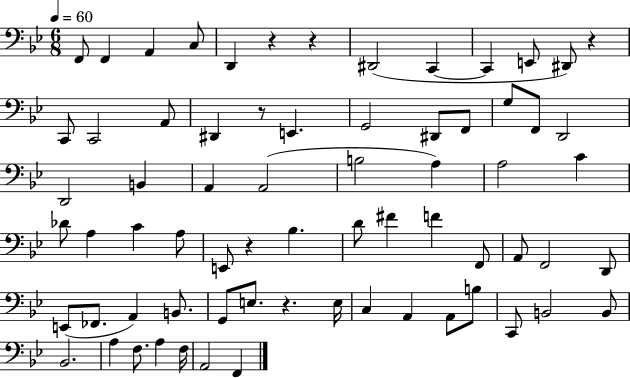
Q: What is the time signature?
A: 6/8